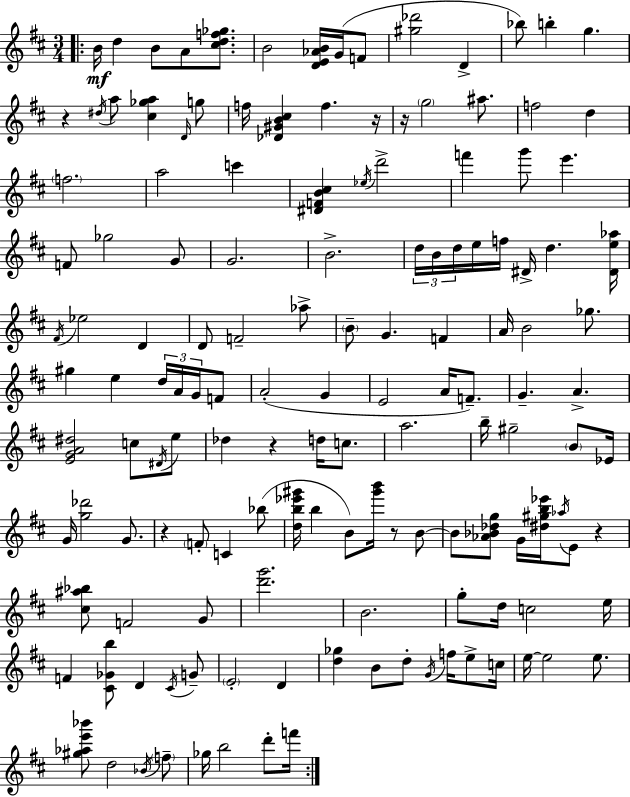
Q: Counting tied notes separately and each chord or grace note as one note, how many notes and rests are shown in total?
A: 143